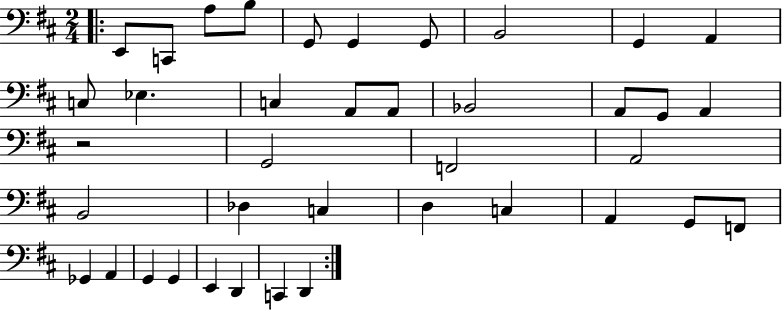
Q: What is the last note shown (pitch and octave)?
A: D2